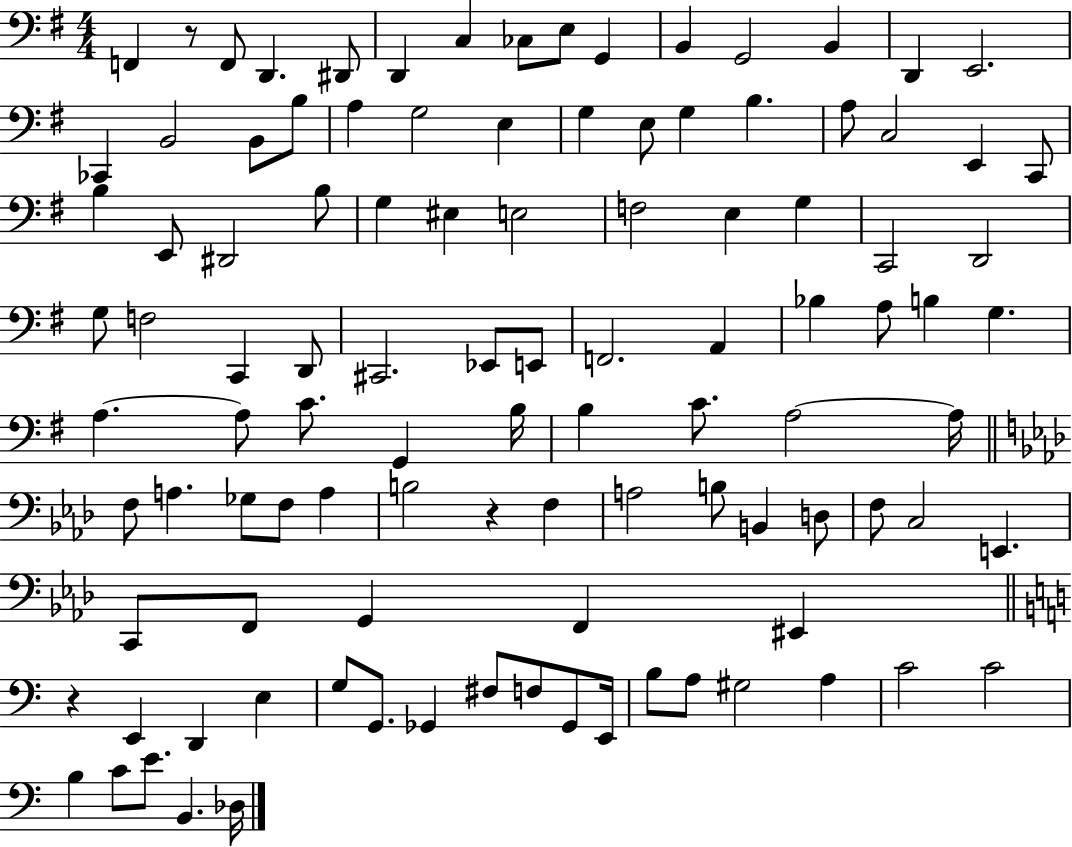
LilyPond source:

{
  \clef bass
  \numericTimeSignature
  \time 4/4
  \key g \major
  f,4 r8 f,8 d,4. dis,8 | d,4 c4 ces8 e8 g,4 | b,4 g,2 b,4 | d,4 e,2. | \break ces,4 b,2 b,8 b8 | a4 g2 e4 | g4 e8 g4 b4. | a8 c2 e,4 c,8 | \break b4 e,8 dis,2 b8 | g4 eis4 e2 | f2 e4 g4 | c,2 d,2 | \break g8 f2 c,4 d,8 | cis,2. ees,8 e,8 | f,2. a,4 | bes4 a8 b4 g4. | \break a4.~ a8 c'8. g,4 b16 | b4 c'8. a2~ a16 | \bar "||" \break \key aes \major f8 a4. ges8 f8 a4 | b2 r4 f4 | a2 b8 b,4 d8 | f8 c2 e,4. | \break c,8 f,8 g,4 f,4 eis,4 | \bar "||" \break \key c \major r4 e,4 d,4 e4 | g8 g,8. ges,4 fis8 f8 ges,8 e,16 | b8 a8 gis2 a4 | c'2 c'2 | \break b4 c'8 e'8. b,4. des16 | \bar "|."
}